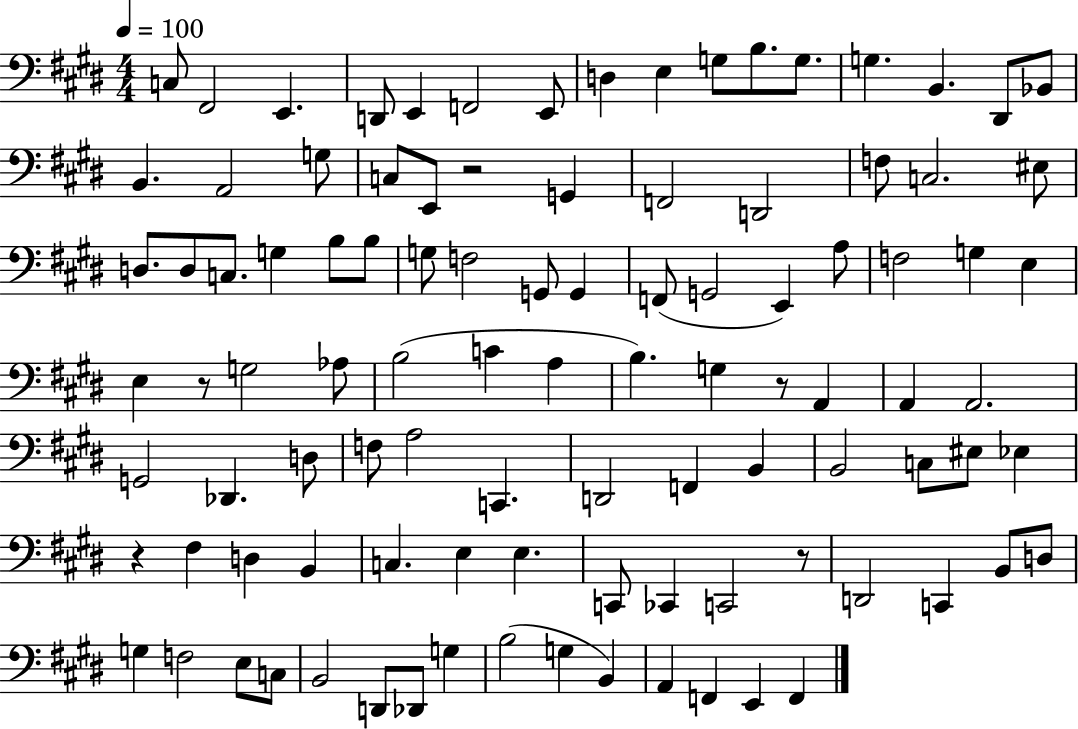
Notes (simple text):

C3/e F#2/h E2/q. D2/e E2/q F2/h E2/e D3/q E3/q G3/e B3/e. G3/e. G3/q. B2/q. D#2/e Bb2/e B2/q. A2/h G3/e C3/e E2/e R/h G2/q F2/h D2/h F3/e C3/h. E#3/e D3/e. D3/e C3/e. G3/q B3/e B3/e G3/e F3/h G2/e G2/q F2/e G2/h E2/q A3/e F3/h G3/q E3/q E3/q R/e G3/h Ab3/e B3/h C4/q A3/q B3/q. G3/q R/e A2/q A2/q A2/h. G2/h Db2/q. D3/e F3/e A3/h C2/q. D2/h F2/q B2/q B2/h C3/e E#3/e Eb3/q R/q F#3/q D3/q B2/q C3/q. E3/q E3/q. C2/e Cb2/q C2/h R/e D2/h C2/q B2/e D3/e G3/q F3/h E3/e C3/e B2/h D2/e Db2/e G3/q B3/h G3/q B2/q A2/q F2/q E2/q F2/q